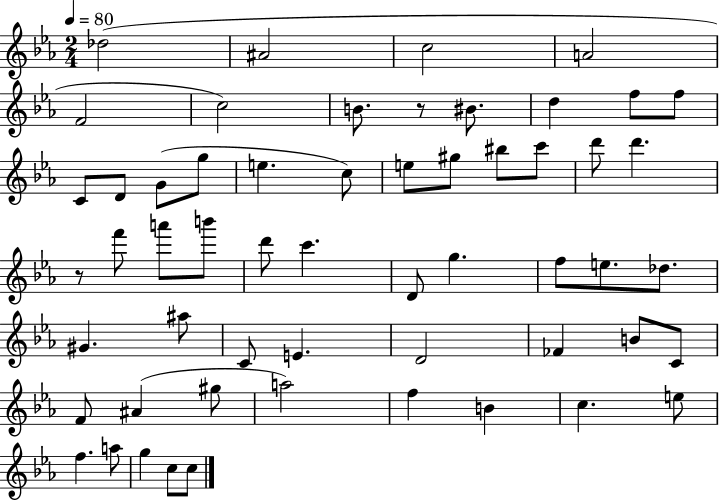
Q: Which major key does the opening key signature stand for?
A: Eb major